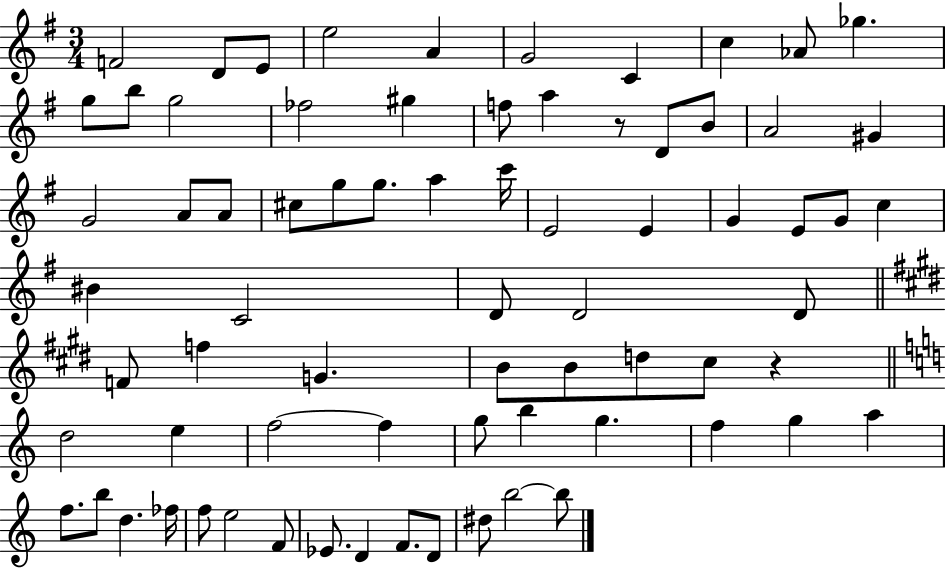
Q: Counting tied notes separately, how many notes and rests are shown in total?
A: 73